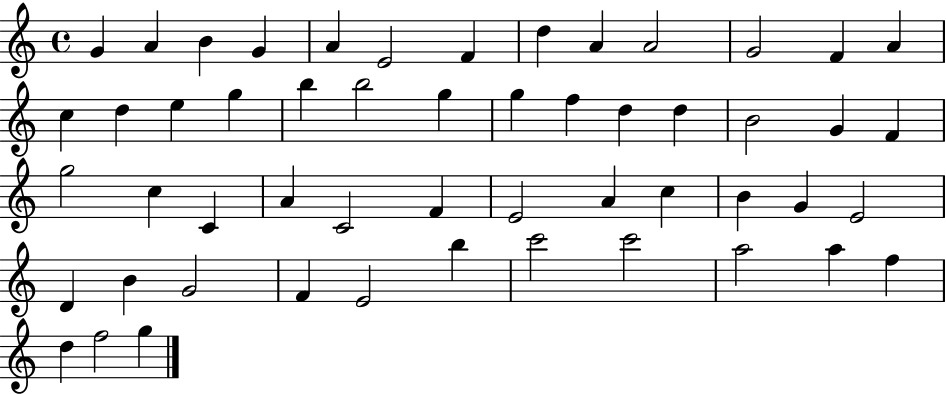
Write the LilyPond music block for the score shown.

{
  \clef treble
  \time 4/4
  \defaultTimeSignature
  \key c \major
  g'4 a'4 b'4 g'4 | a'4 e'2 f'4 | d''4 a'4 a'2 | g'2 f'4 a'4 | \break c''4 d''4 e''4 g''4 | b''4 b''2 g''4 | g''4 f''4 d''4 d''4 | b'2 g'4 f'4 | \break g''2 c''4 c'4 | a'4 c'2 f'4 | e'2 a'4 c''4 | b'4 g'4 e'2 | \break d'4 b'4 g'2 | f'4 e'2 b''4 | c'''2 c'''2 | a''2 a''4 f''4 | \break d''4 f''2 g''4 | \bar "|."
}